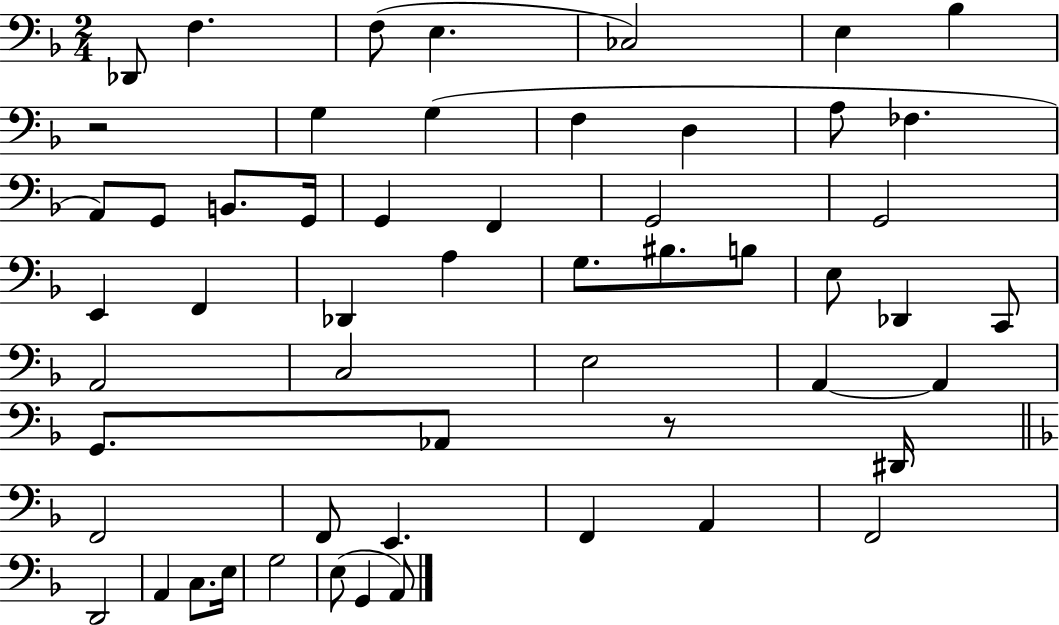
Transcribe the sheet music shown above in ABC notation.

X:1
T:
M:2/4
L:1/8
K:F clef=bass
_D,, F,3 | (F, E,3 | _C,4) | E,2 B,2 |
z4 | G,2 (G,2 | F,2 D,2 | A, _F,3 |
A,,) G,, =B,,3/2 G,,/2 | G,,2 F,,2 | G,,4 | G,,4 |
E,,2 F,,2 | _D,,2 A,2 | G,3/2 ^B,3/2 =B, | E, _D,,2 C,, |
A,,4 | C,4 | E,4 | A,,2- A,,2 |
G,,3/2 _A,, z ^D,,/2 ||
K:Dm clef=bass
F,,4 | F,, E,,3 | F,,2 A,,2 | F,,4 |
D,,4 | A,,2 C,3/2 E,/2 | G,4 | (E, G,,2 A,,) |]